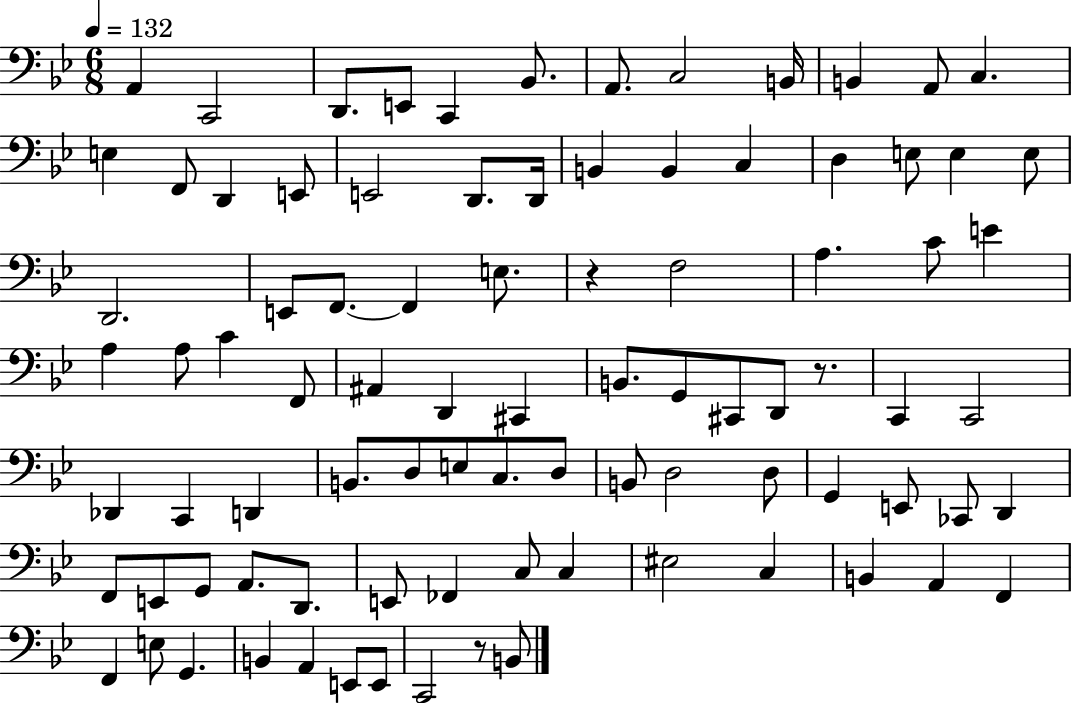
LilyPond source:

{
  \clef bass
  \numericTimeSignature
  \time 6/8
  \key bes \major
  \tempo 4 = 132
  a,4 c,2 | d,8. e,8 c,4 bes,8. | a,8. c2 b,16 | b,4 a,8 c4. | \break e4 f,8 d,4 e,8 | e,2 d,8. d,16 | b,4 b,4 c4 | d4 e8 e4 e8 | \break d,2. | e,8 f,8.~ f,4 e8. | r4 f2 | a4. c'8 e'4 | \break a4 a8 c'4 f,8 | ais,4 d,4 cis,4 | b,8. g,8 cis,8 d,8 r8. | c,4 c,2 | \break des,4 c,4 d,4 | b,8. d8 e8 c8. d8 | b,8 d2 d8 | g,4 e,8 ces,8 d,4 | \break f,8 e,8 g,8 a,8. d,8. | e,8 fes,4 c8 c4 | eis2 c4 | b,4 a,4 f,4 | \break f,4 e8 g,4. | b,4 a,4 e,8 e,8 | c,2 r8 b,8 | \bar "|."
}